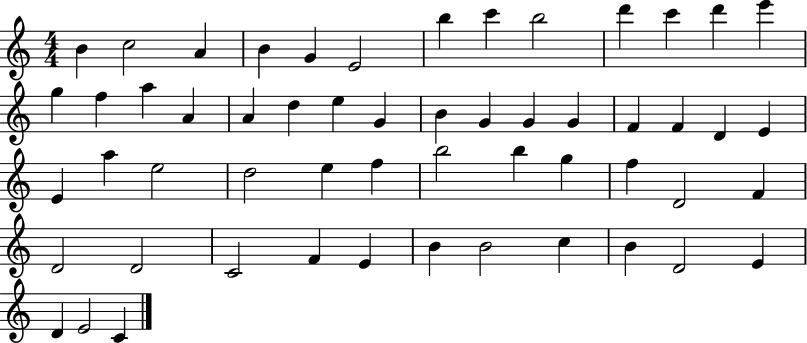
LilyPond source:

{
  \clef treble
  \numericTimeSignature
  \time 4/4
  \key c \major
  b'4 c''2 a'4 | b'4 g'4 e'2 | b''4 c'''4 b''2 | d'''4 c'''4 d'''4 e'''4 | \break g''4 f''4 a''4 a'4 | a'4 d''4 e''4 g'4 | b'4 g'4 g'4 g'4 | f'4 f'4 d'4 e'4 | \break e'4 a''4 e''2 | d''2 e''4 f''4 | b''2 b''4 g''4 | f''4 d'2 f'4 | \break d'2 d'2 | c'2 f'4 e'4 | b'4 b'2 c''4 | b'4 d'2 e'4 | \break d'4 e'2 c'4 | \bar "|."
}